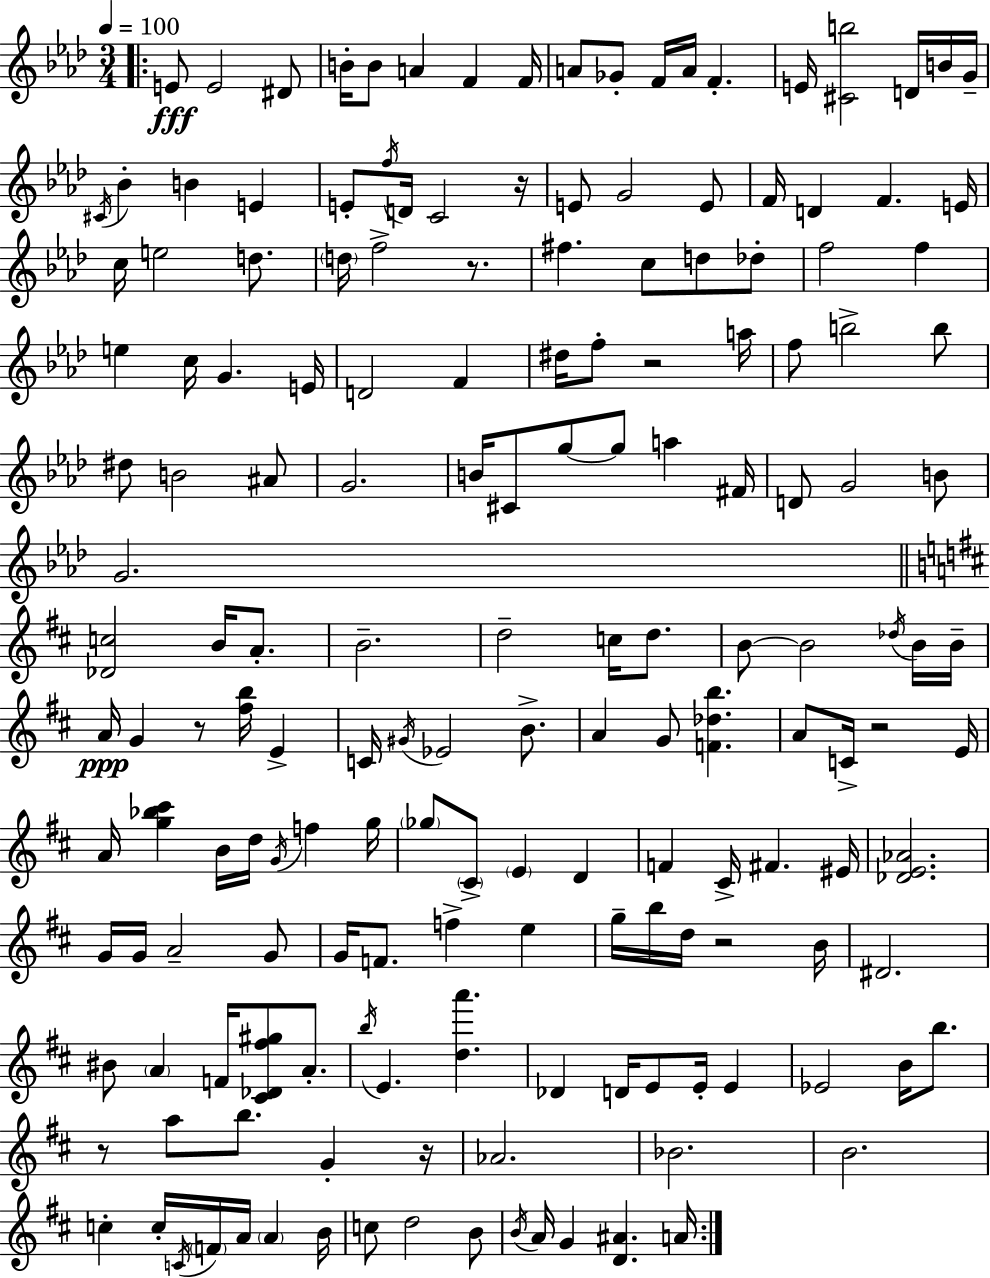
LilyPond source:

{
  \clef treble
  \numericTimeSignature
  \time 3/4
  \key aes \major
  \tempo 4 = 100
  \repeat volta 2 { \bar ".|:" e'8\fff e'2 dis'8 | b'16-. b'8 a'4 f'4 f'16 | a'8 ges'8-. f'16 a'16 f'4.-. | e'16 <cis' b''>2 d'16 b'16 g'16-- | \break \acciaccatura { cis'16 } bes'4-. b'4 e'4 | e'8-. \acciaccatura { f''16 } d'16 c'2 r16 | e'8 g'2 e'8 | f'16 d'4 f'4. e'16 | \break c''16 e''2 d''8. | \parenthesize d''16 f''2-> r8. | fis''4. c''8 d''8 des''8-. | f''2 f''4 | \break e''4 c''16 g'4. e'16 | d'2 f'4 | dis''16 f''8-. r2 a''16 | f''8 b''2-> b''8 | \break dis''8 b'2 ais'8 | g'2. | b'16 cis'8 g''8~ g''8 a''4 fis'16 | d'8 g'2 b'8 | \break g'2. | \bar "||" \break \key d \major <des' c''>2 b'16 a'8.-. | b'2.-- | d''2-- c''16 d''8. | b'8~ b'2 \acciaccatura { des''16 } b'16 b'16-- | \break a'16\ppp g'4 r8 <fis'' b''>16 e'4-> | c'16 \acciaccatura { gis'16 } ees'2 b'8.-> | a'4 g'8 <f' des'' b''>4. | a'8 c'16-> r2 e'16 | \break a'16 <g'' bes'' cis'''>4 b'16 d''16 \acciaccatura { g'16 } f''4 g''16 | \parenthesize ges''8 \parenthesize cis'8-> \parenthesize e'4 d'4 | f'4 cis'16-> fis'4. eis'16 | <des' e' aes'>2. | \break g'16 g'16 a'2-- g'8 | g'16 f'8. f''4-> e''4 | g''16-- b''16 d''16 r2 b'16 | dis'2. | \break bis'8 \parenthesize a'4 f'16 <cis' des' fis'' gis''>8 a'8.-. | \acciaccatura { b''16 } e'4. <d'' a'''>4. | des'4 d'16 e'8 e'16-. e'4 | ees'2 b'16 b''8. | \break r8 a''8 b''8. g'4-. r16 | aes'2. | bes'2. | b'2. | \break c''4-. c''16-. \acciaccatura { c'16 } \parenthesize f'16 a'16 \parenthesize a'4 b'16 | c''8 d''2 b'8 | \acciaccatura { b'16 } a'16 g'4 <d' ais'>4. a'16 | }
}